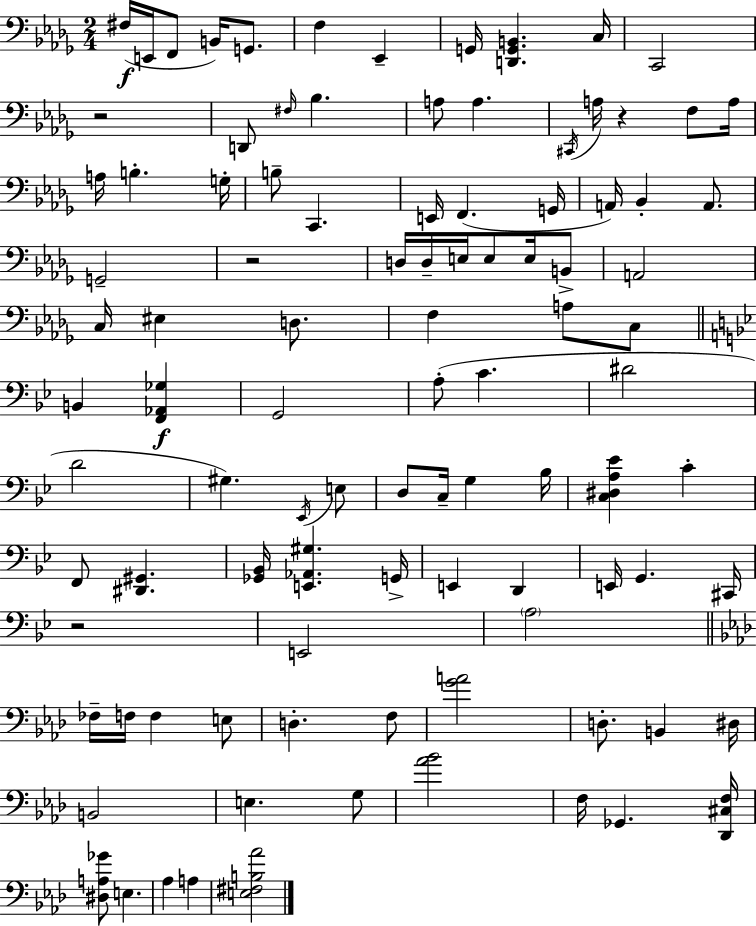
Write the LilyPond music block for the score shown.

{
  \clef bass
  \numericTimeSignature
  \time 2/4
  \key bes \minor
  fis16(\f e,16 f,8 b,16) g,8. | f4 ees,4-- | g,16 <d, g, b,>4. c16 | c,2 | \break r2 | d,8 \grace { fis16 } bes4. | a8 a4. | \acciaccatura { cis,16 } a16 r4 f8 a16 | \break a16 b4.-. g16-. | b8-- c,4. | e,16 f,4.( g,16 | a,16) bes,4-. a,8. | \break g,2-- | r2 | d16 d16-- e16 e8 e16 b,8-> | a,2 | \break c16 eis4 d8. | f4 a8 c8 | \bar "||" \break \key bes \major b,4 <f, aes, ges>4\f | g,2 | a8-.( c'4. | dis'2 | \break d'2 | gis4.) \acciaccatura { ees,16 } e8 | d8 c16-- g4 bes16 | <c dis a ees'>4 c'4-. | \break f,8 <dis, gis,>4. | <ges, bes,>16 <e, aes, gis>4. g,16-> | e,4 d,4 | e,16 g,4. cis,16 | \break r2 | e,2 | \parenthesize a2 | \bar "||" \break \key aes \major fes16-- f16 f4 e8 | d4.-. f8 | <g' a'>2 | d8.-. b,4 dis16 | \break b,2 | e4. g8 | <aes' bes'>2 | f16 ges,4. <des, cis f>16 | \break <dis a ges'>8 e4. | aes4 a4 | <e fis b aes'>2 | \bar "|."
}